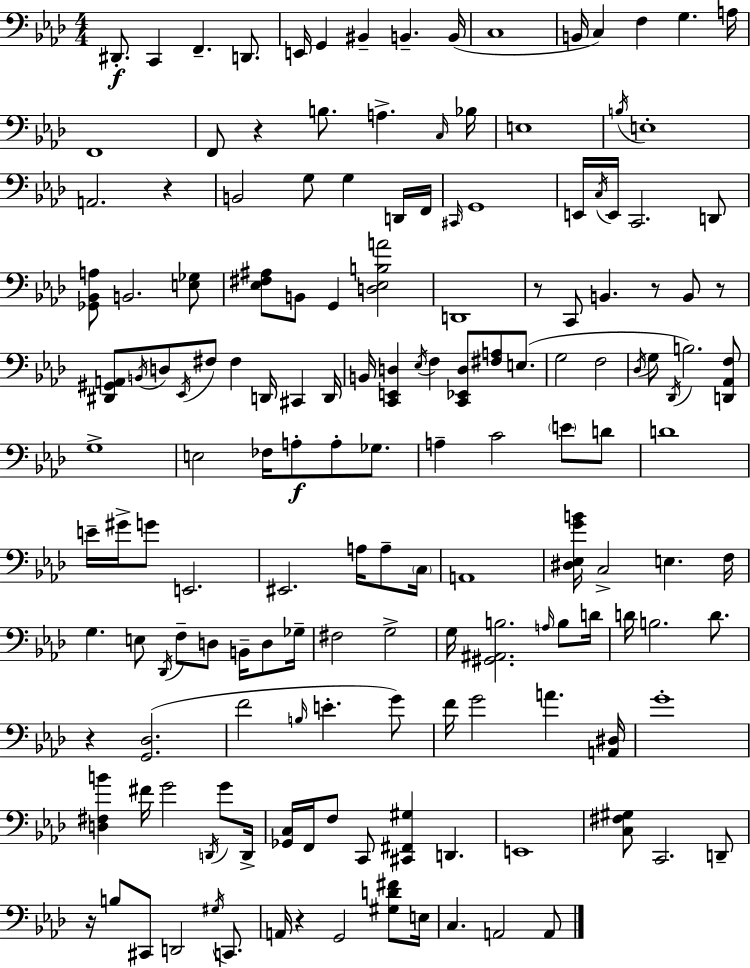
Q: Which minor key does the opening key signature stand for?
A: F minor